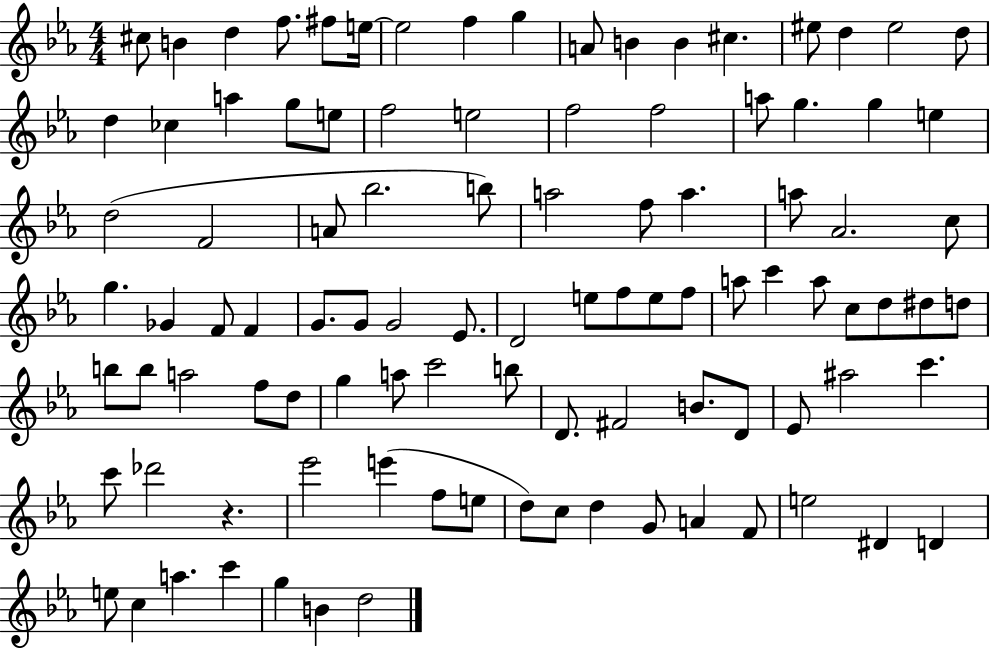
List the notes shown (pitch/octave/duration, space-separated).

C#5/e B4/q D5/q F5/e. F#5/e E5/s E5/h F5/q G5/q A4/e B4/q B4/q C#5/q. E#5/e D5/q E#5/h D5/e D5/q Cb5/q A5/q G5/e E5/e F5/h E5/h F5/h F5/h A5/e G5/q. G5/q E5/q D5/h F4/h A4/e Bb5/h. B5/e A5/h F5/e A5/q. A5/e Ab4/h. C5/e G5/q. Gb4/q F4/e F4/q G4/e. G4/e G4/h Eb4/e. D4/h E5/e F5/e E5/e F5/e A5/e C6/q A5/e C5/e D5/e D#5/e D5/e B5/e B5/e A5/h F5/e D5/e G5/q A5/e C6/h B5/e D4/e. F#4/h B4/e. D4/e Eb4/e A#5/h C6/q. C6/e Db6/h R/q. Eb6/h E6/q F5/e E5/e D5/e C5/e D5/q G4/e A4/q F4/e E5/h D#4/q D4/q E5/e C5/q A5/q. C6/q G5/q B4/q D5/h